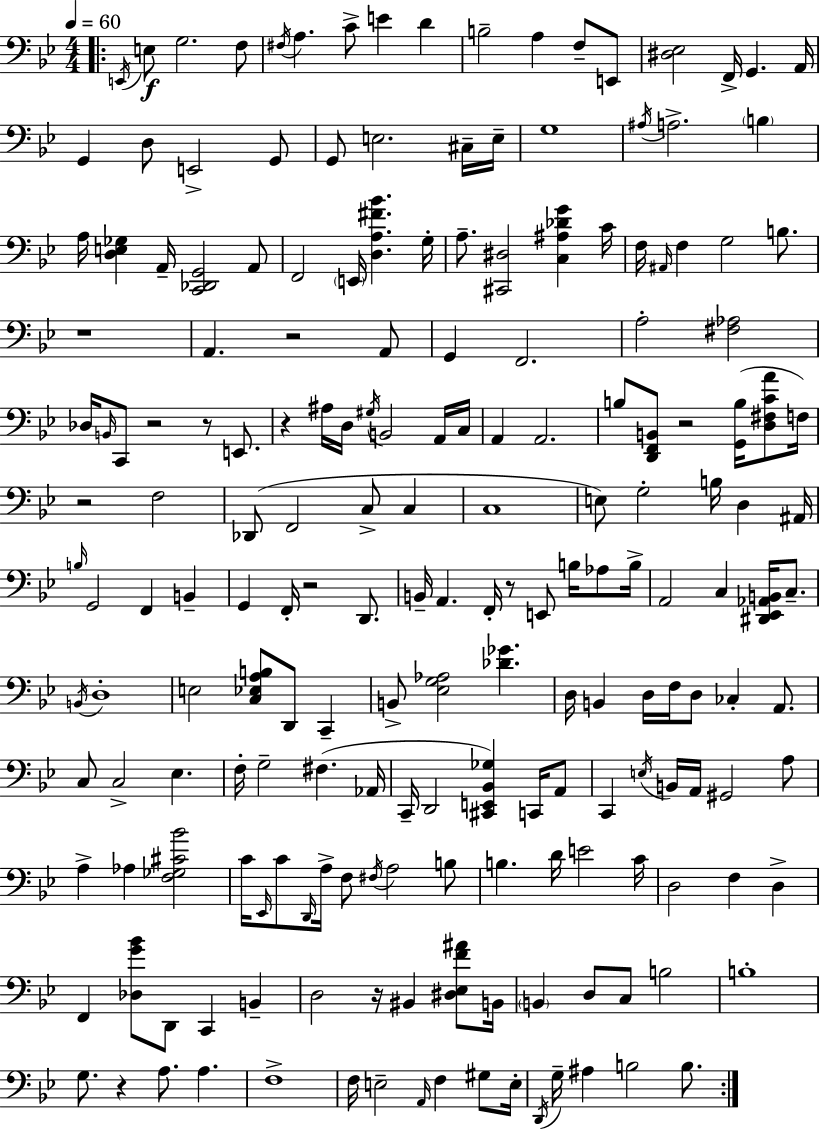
{E2/s} E3/e G3/h. F3/e {F#3/s} A3/q. C4/e E4/q D4/q B3/h A3/q F3/e E2/e [D#3,Eb3]/h F2/s G2/q. A2/s G2/q D3/e E2/h G2/e G2/e E3/h. C#3/s E3/s G3/w {A#3/s} A3/h. B3/q A3/s [D3,E3,Gb3]/q A2/s [C2,Db2,G2]/h A2/e F2/h E2/s [D3,A3,F#4,Bb4]/q. G3/s A3/e. [C#2,D#3]/h [C3,A#3,Db4,G4]/q C4/s F3/s {A#2/s} F3/q G3/h B3/e. R/w A2/q. R/h A2/e G2/q F2/h. A3/h [F#3,Ab3]/h Db3/s {B2/s} C2/e R/h R/e E2/e. R/q A#3/s D3/s {G#3/s} B2/h A2/s C3/s A2/q A2/h. B3/e [D2,F2,B2]/e R/h [G2,B3]/s [D3,F#3,C4,A4]/e F3/s R/h F3/h Db2/e F2/h C3/e C3/q C3/w E3/e G3/h B3/s D3/q A#2/s {B3/s} G2/h F2/q B2/q G2/q F2/s R/h D2/e. B2/s A2/q. F2/s R/e E2/e B3/s Ab3/e B3/s A2/h C3/q [D#2,Eb2,Ab2,B2]/s C3/e. {B2/s} D3/w E3/h [C3,Eb3,A3,B3]/e D2/e C2/q B2/e [Eb3,G3,Ab3]/h [Db4,Gb4]/q. D3/s B2/q D3/s F3/s D3/e Cb3/q A2/e. C3/e C3/h Eb3/q. F3/s G3/h F#3/q. Ab2/s C2/s D2/h [C#2,E2,Bb2,Gb3]/q C2/s A2/e C2/q {E3/s} B2/s A2/s G#2/h A3/e A3/q Ab3/q [F3,Gb3,C#4,Bb4]/h C4/s {Eb2/s} C4/e {D2/s} A3/s F3/e {F#3/s} A3/h B3/e B3/q. D4/s E4/h C4/s D3/h F3/q D3/q F2/q [Db3,G4,Bb4]/e D2/e C2/q B2/q D3/h R/s B#2/q [D#3,Eb3,F4,A#4]/e B2/s B2/q D3/e C3/e B3/h B3/w G3/e. R/q A3/e. A3/q. F3/w F3/s E3/h {A2/s} F3/q G#3/e E3/s {D2/s} G3/s A#3/q B3/h B3/e.